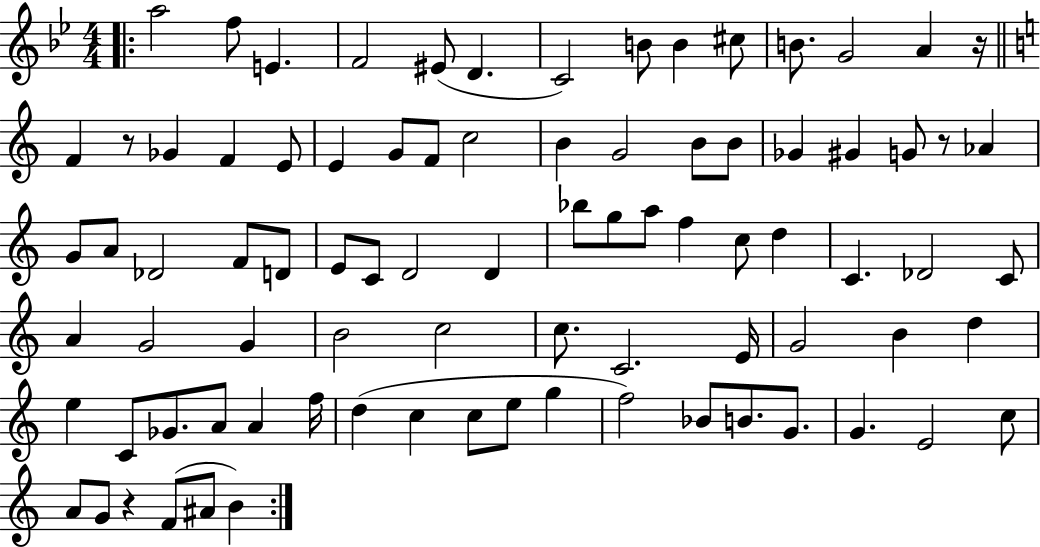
X:1
T:
M:4/4
L:1/8
K:Bb
|: a4 f =E3 | F4 (^E D3 | C4) =B =B2 ^c | =B3/2 G4 A2 z/2 ||
K:C
F2 z _G2 F2 E | E2 G F c4 | B2 G4 B B | _G2 ^G2 =G z _A2 |
G A _D4 F =D | E C D4 D2 | _b g a f2 c d2 | C3 _D4 C |
A2 G4 G2 | B4 c4 | c3/2 C6 E/2 | G4 B2 d2 |
e2 C _G3/2 A A2 f/2 | (d2 c2 c e g2 | f4) _B =B3/2 G3/2 | G3 E4 c |
A G z2 (F ^A B2) :|